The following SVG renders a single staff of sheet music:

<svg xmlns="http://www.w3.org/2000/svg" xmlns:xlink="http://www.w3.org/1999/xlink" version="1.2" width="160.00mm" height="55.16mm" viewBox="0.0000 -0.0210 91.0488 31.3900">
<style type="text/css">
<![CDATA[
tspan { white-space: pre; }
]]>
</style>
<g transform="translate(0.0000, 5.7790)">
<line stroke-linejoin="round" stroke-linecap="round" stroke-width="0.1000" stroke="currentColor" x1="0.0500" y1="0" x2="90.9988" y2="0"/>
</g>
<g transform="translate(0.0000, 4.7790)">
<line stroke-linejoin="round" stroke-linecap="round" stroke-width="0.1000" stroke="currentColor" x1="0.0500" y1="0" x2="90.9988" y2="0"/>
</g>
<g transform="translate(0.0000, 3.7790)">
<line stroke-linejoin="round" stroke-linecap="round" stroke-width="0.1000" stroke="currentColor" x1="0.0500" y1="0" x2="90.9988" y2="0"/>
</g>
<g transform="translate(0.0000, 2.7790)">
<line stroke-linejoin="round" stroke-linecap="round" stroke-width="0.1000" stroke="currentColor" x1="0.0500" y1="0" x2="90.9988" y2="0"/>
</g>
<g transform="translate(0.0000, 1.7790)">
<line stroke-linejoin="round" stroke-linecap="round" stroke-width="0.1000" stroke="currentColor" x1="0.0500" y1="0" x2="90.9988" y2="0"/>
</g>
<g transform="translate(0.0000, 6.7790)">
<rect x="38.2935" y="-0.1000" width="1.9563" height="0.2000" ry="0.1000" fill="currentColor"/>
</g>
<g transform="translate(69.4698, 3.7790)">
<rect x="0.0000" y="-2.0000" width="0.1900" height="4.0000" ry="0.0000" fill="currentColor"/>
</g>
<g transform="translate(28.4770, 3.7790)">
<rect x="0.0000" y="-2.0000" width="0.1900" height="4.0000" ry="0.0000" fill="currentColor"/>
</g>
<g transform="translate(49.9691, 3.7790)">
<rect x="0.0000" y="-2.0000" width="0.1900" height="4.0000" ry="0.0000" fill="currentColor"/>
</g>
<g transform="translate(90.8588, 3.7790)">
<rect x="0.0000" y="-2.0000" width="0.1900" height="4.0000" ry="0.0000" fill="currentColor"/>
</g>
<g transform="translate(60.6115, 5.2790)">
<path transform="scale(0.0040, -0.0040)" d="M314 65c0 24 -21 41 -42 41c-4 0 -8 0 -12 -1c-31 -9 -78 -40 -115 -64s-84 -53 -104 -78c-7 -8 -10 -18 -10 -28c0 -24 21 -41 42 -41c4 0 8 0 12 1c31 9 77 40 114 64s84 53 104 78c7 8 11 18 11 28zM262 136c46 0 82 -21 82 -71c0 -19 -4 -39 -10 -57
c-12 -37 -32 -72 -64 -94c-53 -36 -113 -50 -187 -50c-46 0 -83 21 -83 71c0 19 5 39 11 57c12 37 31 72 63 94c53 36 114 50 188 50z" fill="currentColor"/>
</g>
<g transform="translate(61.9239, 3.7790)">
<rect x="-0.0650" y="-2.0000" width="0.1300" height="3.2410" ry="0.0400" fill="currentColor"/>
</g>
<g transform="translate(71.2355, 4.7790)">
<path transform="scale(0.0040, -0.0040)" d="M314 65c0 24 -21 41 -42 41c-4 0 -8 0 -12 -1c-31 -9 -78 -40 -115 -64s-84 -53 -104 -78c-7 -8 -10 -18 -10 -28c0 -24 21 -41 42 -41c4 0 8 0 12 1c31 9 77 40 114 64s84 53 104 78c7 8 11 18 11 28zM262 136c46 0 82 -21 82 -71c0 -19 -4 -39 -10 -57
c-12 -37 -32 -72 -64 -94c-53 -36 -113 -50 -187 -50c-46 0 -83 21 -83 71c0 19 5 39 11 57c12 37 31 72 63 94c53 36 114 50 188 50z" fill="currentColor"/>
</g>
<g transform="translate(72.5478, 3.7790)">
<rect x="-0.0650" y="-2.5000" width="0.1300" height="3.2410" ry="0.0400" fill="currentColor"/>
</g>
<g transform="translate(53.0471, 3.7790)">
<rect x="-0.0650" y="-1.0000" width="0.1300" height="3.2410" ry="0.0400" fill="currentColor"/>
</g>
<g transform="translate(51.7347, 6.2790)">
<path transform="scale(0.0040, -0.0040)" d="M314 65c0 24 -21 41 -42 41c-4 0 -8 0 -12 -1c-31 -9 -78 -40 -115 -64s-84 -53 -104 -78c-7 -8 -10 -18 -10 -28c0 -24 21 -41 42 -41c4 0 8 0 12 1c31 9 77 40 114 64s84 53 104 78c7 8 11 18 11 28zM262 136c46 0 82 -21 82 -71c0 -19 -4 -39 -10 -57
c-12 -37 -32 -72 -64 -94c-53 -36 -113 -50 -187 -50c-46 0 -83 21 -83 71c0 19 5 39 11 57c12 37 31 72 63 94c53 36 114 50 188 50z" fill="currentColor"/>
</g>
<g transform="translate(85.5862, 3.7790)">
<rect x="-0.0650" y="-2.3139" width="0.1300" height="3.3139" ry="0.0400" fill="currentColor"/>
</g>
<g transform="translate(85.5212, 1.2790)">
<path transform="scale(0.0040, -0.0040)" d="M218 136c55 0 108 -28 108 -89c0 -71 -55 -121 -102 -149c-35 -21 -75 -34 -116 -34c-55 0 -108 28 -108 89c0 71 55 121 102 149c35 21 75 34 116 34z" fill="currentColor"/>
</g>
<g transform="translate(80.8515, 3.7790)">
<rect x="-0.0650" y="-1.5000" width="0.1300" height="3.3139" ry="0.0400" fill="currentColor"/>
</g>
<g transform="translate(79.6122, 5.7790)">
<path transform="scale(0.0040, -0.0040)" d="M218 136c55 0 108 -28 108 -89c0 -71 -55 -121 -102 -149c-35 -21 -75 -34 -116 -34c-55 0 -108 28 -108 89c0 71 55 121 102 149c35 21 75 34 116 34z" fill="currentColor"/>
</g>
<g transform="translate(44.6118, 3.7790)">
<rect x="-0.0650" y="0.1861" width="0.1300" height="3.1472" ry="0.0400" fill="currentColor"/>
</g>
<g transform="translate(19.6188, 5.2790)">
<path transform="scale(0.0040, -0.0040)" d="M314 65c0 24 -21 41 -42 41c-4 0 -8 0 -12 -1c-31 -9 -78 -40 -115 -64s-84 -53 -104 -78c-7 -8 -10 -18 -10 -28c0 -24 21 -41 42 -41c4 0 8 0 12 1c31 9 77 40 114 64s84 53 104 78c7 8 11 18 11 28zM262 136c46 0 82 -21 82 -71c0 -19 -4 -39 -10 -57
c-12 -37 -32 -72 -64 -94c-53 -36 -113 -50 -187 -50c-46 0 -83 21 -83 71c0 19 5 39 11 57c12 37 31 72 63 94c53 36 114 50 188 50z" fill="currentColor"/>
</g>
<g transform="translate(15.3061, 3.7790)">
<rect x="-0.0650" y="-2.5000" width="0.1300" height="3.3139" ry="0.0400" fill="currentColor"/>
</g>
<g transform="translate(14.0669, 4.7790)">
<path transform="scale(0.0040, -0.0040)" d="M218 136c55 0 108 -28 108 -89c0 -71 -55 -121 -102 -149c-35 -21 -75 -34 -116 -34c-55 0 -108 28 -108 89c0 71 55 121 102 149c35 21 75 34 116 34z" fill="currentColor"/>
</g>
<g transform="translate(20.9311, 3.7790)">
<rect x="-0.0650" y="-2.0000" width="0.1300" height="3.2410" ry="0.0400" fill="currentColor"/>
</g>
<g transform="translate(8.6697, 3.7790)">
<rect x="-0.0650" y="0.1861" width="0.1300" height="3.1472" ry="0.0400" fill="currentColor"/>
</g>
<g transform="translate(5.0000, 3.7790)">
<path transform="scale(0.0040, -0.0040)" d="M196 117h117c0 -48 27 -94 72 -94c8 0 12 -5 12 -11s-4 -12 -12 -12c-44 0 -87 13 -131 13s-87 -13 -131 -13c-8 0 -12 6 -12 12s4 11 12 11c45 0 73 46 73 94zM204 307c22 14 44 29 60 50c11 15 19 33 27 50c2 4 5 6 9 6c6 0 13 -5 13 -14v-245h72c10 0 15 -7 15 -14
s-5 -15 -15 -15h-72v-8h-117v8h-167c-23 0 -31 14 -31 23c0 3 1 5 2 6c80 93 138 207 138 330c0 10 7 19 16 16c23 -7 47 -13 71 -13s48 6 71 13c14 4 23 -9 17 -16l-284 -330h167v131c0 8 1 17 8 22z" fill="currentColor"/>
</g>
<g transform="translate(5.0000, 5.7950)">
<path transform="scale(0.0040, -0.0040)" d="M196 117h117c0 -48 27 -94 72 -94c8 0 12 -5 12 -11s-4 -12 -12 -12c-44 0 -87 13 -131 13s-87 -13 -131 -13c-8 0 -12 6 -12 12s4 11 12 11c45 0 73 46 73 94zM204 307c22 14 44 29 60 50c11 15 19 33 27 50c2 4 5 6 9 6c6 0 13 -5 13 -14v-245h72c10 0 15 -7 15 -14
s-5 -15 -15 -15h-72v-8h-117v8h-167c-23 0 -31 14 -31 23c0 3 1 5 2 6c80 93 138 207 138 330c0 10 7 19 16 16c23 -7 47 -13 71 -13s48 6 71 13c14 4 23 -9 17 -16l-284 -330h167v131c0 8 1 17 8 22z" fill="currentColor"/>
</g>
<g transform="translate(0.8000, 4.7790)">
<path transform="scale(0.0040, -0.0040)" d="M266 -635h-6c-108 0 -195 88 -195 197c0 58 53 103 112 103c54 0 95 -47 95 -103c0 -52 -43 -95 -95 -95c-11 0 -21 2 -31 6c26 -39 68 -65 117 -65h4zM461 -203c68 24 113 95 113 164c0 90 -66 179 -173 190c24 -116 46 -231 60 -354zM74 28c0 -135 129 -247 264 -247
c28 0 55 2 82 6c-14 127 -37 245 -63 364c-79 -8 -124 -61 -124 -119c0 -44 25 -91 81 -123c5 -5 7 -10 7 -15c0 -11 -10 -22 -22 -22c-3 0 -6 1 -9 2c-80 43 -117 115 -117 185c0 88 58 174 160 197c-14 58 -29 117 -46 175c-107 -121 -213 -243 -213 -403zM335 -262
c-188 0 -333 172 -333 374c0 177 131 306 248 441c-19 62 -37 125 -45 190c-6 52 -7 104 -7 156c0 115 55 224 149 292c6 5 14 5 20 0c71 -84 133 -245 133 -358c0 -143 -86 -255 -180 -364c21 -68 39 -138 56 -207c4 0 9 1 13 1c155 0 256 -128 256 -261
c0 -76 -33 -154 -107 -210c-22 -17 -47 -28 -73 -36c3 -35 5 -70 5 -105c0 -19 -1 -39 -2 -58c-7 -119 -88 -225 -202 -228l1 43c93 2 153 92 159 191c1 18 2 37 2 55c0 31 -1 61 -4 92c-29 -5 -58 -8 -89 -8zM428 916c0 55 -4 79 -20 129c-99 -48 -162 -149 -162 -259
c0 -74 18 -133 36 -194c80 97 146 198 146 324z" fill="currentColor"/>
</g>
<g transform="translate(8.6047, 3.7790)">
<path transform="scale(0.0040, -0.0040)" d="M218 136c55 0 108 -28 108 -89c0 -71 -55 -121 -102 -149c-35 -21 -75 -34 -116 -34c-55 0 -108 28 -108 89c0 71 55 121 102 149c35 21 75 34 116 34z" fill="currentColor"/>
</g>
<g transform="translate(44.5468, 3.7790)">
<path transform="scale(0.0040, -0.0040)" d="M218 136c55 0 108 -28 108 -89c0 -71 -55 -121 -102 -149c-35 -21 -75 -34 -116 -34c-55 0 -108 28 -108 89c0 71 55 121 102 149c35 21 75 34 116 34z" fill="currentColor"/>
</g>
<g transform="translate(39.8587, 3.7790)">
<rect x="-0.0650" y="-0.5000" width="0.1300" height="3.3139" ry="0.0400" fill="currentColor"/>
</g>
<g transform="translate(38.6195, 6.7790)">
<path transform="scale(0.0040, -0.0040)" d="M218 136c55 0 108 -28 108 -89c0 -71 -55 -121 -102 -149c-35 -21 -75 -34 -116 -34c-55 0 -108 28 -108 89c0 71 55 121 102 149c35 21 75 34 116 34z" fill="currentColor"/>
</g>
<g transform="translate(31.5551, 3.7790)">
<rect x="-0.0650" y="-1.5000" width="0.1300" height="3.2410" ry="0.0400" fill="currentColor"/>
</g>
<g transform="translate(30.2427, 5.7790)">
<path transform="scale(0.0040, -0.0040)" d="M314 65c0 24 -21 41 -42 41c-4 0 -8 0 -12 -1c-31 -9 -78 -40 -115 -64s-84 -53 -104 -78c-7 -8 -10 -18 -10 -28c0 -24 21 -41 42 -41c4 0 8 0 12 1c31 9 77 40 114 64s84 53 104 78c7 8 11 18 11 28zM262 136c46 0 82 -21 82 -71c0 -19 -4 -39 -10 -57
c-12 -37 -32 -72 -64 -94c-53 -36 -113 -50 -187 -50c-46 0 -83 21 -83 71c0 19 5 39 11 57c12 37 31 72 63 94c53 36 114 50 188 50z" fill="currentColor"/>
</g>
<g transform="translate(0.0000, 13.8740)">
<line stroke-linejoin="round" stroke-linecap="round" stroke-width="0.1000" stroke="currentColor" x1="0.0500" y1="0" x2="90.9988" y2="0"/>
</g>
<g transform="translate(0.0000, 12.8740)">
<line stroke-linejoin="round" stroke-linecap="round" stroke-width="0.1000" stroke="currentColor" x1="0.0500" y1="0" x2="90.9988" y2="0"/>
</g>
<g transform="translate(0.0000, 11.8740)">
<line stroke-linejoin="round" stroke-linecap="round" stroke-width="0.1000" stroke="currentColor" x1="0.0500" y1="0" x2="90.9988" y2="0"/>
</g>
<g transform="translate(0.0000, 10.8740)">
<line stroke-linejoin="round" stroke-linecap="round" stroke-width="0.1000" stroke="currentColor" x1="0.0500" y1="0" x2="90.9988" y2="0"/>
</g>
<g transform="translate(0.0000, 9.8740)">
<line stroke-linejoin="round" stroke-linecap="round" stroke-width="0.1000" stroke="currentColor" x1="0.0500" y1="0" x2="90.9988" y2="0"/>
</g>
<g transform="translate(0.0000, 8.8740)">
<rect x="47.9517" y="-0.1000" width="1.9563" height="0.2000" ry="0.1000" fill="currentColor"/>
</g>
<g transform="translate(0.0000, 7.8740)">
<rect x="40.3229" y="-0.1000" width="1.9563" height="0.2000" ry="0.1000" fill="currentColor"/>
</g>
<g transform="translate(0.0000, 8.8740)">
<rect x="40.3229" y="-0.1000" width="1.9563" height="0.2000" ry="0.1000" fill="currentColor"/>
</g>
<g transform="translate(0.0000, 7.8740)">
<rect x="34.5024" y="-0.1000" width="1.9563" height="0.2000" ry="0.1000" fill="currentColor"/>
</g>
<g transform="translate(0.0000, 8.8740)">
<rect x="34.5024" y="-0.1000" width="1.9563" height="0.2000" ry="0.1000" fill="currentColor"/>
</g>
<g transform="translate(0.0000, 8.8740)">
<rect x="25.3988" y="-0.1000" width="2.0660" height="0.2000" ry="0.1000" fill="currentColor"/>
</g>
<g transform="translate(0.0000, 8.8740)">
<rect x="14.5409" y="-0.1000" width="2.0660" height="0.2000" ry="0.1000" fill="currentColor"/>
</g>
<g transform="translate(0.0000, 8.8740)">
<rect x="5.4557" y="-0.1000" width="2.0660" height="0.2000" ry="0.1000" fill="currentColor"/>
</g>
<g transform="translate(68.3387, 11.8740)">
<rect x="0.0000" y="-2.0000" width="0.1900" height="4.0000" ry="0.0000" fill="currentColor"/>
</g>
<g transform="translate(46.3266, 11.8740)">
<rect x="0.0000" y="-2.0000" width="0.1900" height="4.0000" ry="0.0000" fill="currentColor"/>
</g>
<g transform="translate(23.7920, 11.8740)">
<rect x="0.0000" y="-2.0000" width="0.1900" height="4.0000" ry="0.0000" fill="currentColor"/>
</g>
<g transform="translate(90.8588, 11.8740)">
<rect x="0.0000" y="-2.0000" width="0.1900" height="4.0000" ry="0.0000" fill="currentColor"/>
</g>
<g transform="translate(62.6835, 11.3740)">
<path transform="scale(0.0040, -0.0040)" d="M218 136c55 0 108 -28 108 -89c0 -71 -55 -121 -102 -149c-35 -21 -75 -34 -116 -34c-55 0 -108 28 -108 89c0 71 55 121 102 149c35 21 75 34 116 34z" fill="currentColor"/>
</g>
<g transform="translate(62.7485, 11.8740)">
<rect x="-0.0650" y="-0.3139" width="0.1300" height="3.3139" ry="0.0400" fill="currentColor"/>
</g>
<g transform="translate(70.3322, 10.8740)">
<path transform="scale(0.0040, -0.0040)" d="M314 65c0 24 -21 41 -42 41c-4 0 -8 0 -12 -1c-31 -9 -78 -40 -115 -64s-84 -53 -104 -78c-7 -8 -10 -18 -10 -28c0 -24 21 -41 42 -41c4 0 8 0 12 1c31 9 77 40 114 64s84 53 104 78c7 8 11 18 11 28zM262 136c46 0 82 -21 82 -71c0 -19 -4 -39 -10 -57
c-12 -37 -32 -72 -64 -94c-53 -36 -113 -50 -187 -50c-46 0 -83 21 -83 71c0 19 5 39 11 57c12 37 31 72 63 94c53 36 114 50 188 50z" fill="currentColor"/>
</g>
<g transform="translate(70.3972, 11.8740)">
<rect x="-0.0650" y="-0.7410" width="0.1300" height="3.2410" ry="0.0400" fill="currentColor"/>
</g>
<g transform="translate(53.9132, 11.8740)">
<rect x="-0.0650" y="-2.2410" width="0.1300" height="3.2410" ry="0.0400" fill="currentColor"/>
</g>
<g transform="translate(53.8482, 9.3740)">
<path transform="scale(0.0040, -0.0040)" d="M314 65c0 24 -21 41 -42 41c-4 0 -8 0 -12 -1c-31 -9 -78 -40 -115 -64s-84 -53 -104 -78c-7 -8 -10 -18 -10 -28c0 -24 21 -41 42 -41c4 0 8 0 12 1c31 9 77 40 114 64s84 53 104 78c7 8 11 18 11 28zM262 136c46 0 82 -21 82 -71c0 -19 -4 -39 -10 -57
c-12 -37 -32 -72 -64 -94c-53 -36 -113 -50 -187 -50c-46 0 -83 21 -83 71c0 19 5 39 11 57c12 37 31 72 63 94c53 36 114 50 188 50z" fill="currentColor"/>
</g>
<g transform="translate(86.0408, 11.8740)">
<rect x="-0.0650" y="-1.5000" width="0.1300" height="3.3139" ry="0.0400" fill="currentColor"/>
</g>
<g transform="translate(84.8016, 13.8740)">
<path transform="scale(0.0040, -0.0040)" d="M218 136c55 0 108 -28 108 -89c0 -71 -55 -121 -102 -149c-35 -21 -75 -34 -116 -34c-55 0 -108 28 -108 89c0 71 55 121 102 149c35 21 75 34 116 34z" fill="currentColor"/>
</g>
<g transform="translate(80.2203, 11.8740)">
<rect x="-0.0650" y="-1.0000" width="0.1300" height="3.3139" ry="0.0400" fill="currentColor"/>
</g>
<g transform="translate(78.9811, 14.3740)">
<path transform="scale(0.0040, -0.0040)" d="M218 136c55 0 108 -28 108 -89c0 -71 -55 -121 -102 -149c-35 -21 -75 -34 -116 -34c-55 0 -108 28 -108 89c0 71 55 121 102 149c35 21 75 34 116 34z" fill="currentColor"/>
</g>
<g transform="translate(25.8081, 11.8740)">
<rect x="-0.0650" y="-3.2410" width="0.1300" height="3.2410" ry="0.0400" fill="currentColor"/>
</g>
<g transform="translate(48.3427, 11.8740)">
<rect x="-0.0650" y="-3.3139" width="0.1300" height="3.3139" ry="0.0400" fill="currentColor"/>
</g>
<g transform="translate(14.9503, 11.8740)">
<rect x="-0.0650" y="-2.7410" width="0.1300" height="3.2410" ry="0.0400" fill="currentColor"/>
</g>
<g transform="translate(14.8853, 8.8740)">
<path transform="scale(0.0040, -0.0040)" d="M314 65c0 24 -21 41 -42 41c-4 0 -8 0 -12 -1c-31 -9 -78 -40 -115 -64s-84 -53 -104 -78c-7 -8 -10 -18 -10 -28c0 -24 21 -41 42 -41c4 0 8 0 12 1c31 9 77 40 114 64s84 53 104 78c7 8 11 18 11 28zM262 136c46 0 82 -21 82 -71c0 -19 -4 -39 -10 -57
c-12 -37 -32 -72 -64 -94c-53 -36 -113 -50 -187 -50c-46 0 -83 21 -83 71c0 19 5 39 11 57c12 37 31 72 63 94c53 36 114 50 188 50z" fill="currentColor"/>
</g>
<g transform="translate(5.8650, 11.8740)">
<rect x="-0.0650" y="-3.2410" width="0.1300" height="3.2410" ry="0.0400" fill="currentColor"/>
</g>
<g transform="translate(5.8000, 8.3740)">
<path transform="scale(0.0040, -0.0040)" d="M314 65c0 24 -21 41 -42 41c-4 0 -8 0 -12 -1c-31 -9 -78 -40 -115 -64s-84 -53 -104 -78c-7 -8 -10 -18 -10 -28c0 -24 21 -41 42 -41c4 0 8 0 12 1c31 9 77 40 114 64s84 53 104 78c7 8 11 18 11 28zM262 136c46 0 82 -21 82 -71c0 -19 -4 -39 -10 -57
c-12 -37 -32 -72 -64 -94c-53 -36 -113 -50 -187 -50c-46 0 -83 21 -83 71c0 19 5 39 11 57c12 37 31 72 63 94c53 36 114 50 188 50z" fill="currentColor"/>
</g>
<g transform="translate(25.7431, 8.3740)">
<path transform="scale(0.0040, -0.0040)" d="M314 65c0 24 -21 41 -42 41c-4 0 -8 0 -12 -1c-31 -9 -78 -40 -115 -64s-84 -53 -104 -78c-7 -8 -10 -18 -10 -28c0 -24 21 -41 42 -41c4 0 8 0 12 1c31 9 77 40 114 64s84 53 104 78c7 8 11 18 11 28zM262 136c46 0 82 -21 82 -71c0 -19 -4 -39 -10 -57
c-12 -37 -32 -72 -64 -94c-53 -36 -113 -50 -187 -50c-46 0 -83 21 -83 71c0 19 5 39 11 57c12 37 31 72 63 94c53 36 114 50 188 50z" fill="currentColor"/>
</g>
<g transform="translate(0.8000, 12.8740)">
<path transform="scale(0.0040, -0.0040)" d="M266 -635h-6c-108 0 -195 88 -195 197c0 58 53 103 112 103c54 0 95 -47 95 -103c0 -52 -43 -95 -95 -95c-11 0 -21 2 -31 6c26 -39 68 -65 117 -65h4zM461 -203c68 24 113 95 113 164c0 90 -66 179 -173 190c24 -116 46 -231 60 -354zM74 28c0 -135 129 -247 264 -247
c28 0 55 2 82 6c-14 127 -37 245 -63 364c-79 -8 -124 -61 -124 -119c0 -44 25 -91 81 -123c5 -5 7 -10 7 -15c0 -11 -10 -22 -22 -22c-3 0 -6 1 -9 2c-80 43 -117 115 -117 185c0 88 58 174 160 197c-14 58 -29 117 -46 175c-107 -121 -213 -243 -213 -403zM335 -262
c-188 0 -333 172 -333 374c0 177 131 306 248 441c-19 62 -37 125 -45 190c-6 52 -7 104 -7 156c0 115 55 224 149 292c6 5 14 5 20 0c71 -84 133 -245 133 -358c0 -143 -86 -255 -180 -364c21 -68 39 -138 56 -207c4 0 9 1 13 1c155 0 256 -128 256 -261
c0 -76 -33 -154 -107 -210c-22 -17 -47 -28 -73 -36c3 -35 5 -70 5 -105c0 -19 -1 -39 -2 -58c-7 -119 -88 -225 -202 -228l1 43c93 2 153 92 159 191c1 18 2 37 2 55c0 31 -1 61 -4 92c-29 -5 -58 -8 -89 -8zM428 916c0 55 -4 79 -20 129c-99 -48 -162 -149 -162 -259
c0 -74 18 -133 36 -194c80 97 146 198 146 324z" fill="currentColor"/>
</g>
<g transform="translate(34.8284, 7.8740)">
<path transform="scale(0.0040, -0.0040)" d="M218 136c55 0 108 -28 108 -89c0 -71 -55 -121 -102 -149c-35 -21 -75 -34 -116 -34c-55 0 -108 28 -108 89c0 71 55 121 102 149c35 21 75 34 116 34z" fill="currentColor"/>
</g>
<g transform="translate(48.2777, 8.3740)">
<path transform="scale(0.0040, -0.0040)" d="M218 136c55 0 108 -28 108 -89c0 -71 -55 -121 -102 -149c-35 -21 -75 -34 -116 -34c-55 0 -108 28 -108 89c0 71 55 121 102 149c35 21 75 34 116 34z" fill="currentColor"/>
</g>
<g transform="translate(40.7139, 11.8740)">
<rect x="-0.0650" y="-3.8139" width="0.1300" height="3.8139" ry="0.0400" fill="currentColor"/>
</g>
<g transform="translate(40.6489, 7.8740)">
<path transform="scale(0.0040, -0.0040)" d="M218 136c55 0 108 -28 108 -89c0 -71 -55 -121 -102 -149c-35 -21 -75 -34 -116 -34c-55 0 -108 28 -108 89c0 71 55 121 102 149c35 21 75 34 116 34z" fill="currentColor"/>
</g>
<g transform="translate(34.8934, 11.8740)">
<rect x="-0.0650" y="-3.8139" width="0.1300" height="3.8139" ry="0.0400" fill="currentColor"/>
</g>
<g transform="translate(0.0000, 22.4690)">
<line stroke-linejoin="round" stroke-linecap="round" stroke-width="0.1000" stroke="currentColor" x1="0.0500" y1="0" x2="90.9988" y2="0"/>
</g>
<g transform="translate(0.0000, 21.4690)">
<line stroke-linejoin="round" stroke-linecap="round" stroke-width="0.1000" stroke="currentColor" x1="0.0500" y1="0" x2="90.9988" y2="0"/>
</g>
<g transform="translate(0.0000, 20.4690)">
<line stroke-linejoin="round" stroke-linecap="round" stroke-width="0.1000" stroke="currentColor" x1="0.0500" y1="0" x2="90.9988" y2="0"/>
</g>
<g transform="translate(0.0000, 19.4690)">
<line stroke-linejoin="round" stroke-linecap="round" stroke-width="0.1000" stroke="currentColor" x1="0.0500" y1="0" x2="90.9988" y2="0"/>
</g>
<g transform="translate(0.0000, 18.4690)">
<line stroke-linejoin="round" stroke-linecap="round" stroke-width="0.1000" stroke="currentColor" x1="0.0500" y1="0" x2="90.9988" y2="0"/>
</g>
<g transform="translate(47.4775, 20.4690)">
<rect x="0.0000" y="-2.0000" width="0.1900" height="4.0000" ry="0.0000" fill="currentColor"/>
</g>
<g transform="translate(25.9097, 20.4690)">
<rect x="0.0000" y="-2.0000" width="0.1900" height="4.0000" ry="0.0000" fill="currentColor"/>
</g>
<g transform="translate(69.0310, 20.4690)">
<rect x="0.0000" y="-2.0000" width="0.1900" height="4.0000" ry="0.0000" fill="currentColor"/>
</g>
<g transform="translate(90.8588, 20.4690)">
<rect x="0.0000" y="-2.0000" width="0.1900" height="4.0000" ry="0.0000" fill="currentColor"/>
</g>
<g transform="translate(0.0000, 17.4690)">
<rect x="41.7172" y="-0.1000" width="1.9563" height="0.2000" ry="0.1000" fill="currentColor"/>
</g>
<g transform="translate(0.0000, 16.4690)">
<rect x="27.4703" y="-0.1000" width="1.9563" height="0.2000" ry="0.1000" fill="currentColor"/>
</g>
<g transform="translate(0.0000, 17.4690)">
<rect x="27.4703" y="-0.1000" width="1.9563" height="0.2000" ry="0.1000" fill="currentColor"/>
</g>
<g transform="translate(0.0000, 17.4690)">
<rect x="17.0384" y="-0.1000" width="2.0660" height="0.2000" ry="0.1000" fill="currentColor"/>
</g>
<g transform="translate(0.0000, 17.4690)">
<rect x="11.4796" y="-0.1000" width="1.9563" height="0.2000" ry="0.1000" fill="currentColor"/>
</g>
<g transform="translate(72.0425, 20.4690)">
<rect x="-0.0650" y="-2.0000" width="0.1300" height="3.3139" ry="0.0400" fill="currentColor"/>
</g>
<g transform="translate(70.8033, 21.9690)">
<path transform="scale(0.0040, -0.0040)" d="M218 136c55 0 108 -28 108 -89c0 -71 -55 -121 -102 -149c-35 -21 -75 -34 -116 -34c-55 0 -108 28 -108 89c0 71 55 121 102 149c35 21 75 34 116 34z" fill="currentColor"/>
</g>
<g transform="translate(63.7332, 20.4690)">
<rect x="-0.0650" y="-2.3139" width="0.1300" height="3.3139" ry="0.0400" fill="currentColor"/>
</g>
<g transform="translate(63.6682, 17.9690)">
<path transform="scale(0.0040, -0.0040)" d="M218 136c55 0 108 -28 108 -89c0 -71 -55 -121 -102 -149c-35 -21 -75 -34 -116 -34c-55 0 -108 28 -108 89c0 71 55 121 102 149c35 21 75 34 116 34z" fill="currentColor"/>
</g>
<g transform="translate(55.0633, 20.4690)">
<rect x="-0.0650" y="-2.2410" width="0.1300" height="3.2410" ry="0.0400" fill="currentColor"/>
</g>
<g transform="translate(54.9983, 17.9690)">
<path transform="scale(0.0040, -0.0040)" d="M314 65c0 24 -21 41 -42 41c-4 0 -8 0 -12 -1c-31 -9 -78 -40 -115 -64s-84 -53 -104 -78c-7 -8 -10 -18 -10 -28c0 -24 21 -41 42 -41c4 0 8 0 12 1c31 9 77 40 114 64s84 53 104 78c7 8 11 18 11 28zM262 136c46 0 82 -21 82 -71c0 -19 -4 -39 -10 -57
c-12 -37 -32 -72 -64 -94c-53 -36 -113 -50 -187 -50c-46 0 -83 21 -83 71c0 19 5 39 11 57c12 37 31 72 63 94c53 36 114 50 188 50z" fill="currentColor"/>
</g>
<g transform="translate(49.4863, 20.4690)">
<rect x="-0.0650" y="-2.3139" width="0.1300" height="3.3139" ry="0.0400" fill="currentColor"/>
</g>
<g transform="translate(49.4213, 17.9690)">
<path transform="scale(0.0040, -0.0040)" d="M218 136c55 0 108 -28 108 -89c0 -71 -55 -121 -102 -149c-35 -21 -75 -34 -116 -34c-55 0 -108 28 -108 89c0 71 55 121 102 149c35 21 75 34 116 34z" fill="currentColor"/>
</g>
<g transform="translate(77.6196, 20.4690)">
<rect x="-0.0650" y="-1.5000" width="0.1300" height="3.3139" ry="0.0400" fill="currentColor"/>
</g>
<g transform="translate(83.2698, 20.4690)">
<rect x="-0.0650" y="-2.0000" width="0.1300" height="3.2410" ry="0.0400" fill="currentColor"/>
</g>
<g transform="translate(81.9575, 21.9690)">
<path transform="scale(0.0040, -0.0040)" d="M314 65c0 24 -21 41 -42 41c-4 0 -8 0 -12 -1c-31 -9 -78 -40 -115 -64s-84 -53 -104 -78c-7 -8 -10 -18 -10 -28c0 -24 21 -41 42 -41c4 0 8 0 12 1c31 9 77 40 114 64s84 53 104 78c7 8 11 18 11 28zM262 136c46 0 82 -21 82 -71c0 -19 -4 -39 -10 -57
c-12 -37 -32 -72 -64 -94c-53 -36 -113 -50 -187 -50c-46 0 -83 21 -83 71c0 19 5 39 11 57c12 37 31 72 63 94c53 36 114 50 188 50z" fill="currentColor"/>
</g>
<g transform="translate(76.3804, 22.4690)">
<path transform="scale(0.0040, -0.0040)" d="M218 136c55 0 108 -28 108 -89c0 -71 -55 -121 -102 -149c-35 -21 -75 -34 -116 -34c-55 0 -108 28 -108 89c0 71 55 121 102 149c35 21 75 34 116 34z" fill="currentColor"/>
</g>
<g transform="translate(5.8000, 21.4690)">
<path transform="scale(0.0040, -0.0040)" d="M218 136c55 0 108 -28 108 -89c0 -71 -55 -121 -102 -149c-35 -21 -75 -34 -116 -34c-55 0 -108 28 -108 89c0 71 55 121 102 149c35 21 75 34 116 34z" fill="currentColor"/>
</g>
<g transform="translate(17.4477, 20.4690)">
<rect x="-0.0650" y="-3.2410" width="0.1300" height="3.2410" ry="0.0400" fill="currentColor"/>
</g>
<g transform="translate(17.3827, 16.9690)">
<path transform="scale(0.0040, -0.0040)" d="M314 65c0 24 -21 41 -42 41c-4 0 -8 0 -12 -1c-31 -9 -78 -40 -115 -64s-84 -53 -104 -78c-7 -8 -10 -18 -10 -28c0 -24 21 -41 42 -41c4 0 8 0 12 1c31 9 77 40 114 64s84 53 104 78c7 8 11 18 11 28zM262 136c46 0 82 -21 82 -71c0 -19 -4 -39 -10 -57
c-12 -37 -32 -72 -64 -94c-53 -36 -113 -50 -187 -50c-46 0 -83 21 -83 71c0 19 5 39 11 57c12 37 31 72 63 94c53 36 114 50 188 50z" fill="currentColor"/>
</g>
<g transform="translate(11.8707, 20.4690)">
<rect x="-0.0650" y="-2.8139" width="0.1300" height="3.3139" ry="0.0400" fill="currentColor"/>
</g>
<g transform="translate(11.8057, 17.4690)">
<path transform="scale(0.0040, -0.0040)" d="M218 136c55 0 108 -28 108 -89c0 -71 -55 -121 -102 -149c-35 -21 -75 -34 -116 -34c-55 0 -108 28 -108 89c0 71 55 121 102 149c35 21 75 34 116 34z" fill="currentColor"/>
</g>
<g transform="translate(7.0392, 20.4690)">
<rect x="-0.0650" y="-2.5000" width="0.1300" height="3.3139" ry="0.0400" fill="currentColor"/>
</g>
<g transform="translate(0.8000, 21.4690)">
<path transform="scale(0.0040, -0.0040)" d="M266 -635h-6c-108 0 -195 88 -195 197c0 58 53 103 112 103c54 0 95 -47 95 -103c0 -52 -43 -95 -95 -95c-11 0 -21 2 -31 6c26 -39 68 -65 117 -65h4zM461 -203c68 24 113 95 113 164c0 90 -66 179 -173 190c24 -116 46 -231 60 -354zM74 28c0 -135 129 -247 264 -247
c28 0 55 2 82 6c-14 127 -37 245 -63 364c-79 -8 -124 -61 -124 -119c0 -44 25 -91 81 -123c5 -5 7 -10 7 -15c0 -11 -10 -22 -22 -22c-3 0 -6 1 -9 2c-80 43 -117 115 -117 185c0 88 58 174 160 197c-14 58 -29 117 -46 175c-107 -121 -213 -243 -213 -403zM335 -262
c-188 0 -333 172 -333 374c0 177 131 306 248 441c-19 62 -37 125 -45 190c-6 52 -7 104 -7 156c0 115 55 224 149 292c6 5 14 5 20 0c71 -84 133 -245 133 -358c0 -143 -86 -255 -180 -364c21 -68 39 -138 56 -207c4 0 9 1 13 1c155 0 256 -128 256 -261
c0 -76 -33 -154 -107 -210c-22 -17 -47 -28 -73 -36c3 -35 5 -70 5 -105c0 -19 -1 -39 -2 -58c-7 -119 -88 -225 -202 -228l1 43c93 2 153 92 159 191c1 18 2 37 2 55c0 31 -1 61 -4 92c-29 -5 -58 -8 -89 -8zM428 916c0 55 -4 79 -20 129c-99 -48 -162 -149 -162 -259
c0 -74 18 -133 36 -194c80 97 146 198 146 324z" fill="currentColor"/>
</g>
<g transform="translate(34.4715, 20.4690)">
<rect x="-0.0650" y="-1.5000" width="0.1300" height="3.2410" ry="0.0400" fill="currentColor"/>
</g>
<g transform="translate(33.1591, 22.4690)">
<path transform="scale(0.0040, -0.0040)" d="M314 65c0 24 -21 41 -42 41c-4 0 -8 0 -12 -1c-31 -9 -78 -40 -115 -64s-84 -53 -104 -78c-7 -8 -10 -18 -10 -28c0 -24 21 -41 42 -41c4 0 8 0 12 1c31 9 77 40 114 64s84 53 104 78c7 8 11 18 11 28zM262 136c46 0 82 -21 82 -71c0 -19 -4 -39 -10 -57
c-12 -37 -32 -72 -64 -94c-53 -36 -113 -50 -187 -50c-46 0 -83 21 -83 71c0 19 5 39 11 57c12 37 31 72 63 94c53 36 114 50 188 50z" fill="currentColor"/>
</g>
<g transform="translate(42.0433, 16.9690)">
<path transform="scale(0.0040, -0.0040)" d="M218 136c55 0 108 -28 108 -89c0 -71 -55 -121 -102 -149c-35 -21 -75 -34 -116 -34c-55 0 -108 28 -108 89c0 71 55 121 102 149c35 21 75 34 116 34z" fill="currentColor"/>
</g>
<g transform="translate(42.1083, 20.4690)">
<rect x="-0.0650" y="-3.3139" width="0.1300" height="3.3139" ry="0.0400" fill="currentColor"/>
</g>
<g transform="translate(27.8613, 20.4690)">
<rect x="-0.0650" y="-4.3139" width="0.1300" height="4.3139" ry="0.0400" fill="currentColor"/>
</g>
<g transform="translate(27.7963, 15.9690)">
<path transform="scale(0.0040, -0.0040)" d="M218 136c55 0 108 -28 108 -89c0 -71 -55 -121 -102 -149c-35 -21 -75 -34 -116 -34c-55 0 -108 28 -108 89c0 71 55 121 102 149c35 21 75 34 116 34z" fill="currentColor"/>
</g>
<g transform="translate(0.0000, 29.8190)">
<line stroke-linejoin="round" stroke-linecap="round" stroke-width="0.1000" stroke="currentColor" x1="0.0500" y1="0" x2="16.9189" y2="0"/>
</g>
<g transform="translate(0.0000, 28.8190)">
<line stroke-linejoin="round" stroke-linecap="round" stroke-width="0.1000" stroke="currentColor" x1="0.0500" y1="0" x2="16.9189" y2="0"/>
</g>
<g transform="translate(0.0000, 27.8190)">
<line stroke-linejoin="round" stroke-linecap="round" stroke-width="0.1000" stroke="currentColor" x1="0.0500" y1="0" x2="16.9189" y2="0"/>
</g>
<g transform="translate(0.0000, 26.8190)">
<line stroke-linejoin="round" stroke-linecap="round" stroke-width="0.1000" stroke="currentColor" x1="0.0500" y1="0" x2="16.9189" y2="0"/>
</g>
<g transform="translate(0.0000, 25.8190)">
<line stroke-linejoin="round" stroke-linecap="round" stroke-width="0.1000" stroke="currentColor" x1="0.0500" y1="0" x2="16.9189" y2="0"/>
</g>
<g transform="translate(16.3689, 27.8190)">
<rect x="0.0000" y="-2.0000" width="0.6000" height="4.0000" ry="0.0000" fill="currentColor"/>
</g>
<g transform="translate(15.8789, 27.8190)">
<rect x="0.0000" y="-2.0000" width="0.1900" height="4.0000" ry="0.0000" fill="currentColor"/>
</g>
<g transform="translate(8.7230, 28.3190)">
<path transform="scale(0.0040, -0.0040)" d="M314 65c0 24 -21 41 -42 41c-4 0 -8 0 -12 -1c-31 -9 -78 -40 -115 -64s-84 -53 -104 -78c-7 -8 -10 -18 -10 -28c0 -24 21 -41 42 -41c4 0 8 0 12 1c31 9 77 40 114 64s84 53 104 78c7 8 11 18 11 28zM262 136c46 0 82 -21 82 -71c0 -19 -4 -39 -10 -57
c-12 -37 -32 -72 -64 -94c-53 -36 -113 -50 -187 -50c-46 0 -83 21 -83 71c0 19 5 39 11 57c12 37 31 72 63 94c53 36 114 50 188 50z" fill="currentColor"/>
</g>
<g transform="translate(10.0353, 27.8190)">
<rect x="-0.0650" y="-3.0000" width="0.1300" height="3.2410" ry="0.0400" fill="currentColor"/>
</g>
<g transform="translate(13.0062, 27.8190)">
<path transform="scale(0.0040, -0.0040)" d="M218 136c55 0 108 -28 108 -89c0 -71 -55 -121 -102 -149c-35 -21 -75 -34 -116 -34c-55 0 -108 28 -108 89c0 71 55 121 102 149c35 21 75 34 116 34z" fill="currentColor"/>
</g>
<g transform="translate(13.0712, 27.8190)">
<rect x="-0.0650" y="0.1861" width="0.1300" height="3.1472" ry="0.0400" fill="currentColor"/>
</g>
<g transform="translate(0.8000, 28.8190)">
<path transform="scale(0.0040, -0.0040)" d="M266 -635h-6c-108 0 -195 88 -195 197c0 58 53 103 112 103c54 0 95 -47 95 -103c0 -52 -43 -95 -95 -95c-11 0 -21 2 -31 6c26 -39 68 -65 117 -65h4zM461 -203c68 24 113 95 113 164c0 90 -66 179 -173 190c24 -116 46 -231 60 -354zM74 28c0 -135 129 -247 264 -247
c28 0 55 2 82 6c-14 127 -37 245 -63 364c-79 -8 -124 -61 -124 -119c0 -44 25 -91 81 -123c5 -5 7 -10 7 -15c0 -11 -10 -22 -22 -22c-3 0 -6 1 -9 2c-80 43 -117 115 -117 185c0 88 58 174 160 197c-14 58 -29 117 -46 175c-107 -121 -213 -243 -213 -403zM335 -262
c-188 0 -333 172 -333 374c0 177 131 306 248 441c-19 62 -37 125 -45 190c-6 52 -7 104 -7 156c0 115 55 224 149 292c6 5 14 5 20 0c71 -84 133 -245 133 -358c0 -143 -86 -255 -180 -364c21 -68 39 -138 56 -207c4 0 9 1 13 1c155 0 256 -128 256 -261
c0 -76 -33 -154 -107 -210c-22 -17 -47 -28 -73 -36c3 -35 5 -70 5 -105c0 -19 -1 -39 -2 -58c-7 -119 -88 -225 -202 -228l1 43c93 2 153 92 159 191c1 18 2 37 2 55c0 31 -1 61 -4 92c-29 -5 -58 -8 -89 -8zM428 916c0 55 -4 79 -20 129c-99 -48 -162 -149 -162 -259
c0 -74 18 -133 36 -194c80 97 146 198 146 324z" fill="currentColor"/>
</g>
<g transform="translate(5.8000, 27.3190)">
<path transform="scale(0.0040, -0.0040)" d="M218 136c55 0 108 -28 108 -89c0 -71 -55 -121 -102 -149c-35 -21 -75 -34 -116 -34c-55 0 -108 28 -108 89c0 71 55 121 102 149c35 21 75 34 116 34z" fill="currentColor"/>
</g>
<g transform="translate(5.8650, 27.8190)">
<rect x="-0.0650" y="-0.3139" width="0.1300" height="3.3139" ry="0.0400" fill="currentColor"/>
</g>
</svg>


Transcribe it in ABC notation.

X:1
T:
M:4/4
L:1/8
K:C
B2 G2 F4 | E4 C2 B2 | D4 F4 | G4 E2 g2 |
b4 a4 | b4 c'2 c'2 | b2 g4 c2 | d4 D2 E2 |
G2 a2 b4 | d'2 E4 b2 | g2 g4 g2 | F2 E2 F4 |
c2 A4 B2 |]